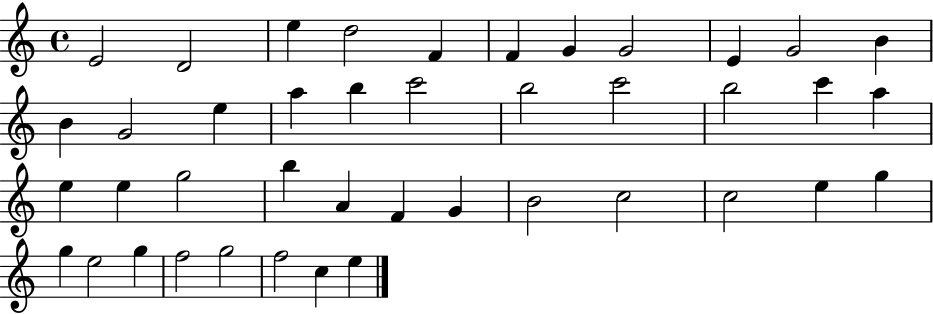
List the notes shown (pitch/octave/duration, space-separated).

E4/h D4/h E5/q D5/h F4/q F4/q G4/q G4/h E4/q G4/h B4/q B4/q G4/h E5/q A5/q B5/q C6/h B5/h C6/h B5/h C6/q A5/q E5/q E5/q G5/h B5/q A4/q F4/q G4/q B4/h C5/h C5/h E5/q G5/q G5/q E5/h G5/q F5/h G5/h F5/h C5/q E5/q